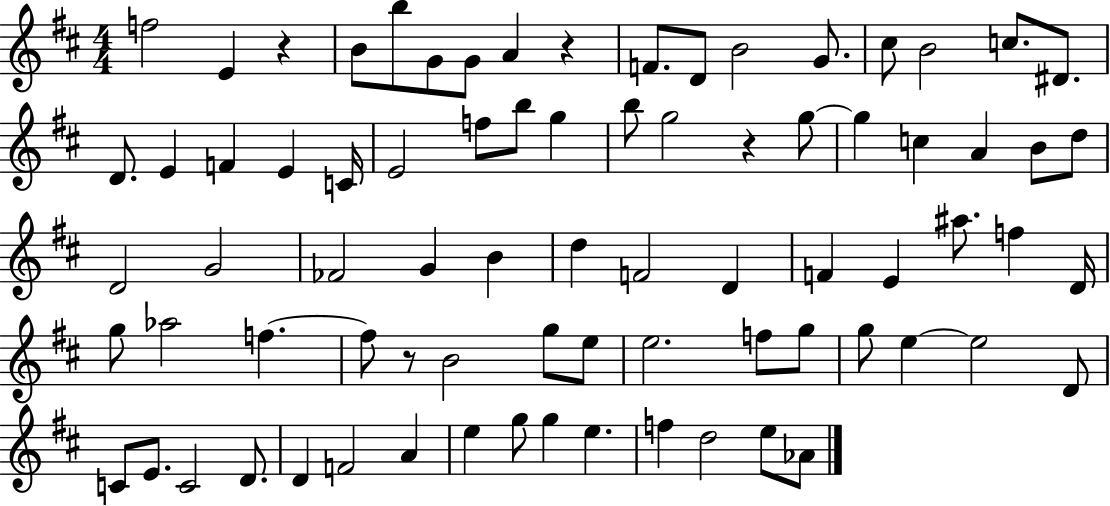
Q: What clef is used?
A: treble